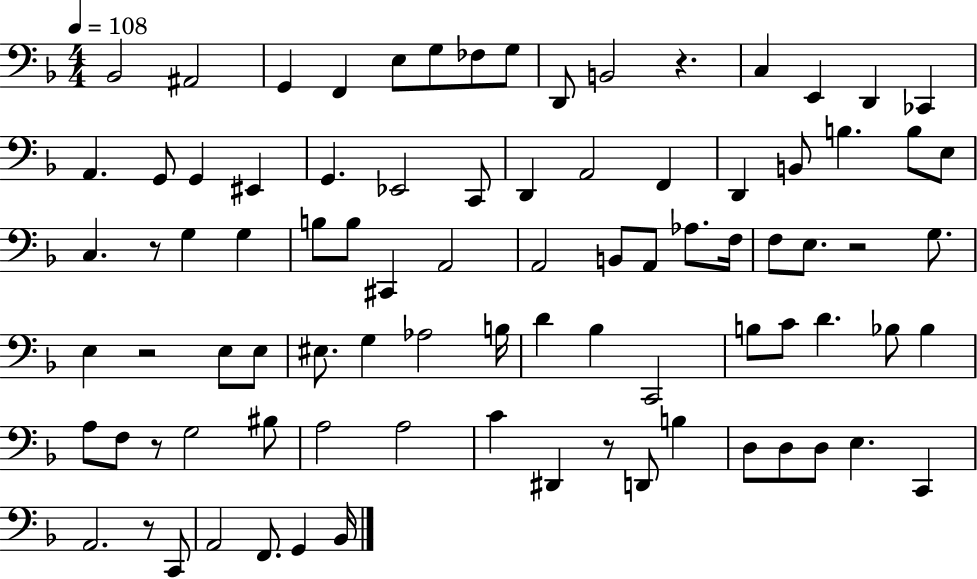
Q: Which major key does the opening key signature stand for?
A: F major